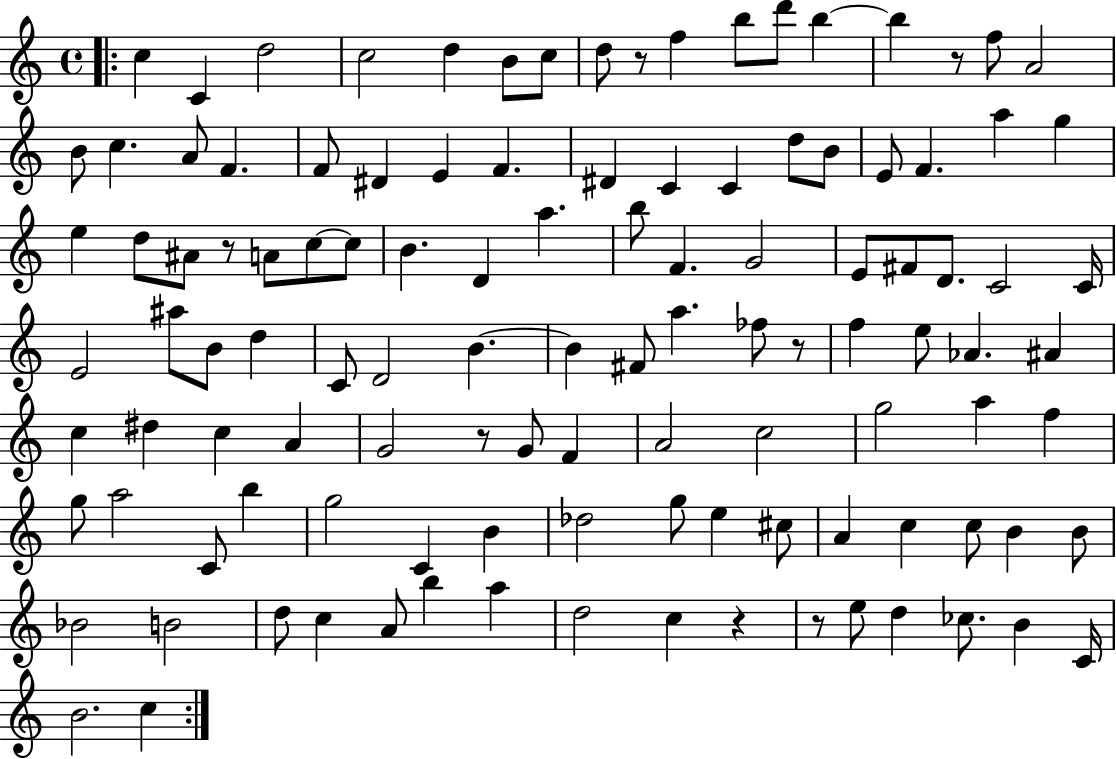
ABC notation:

X:1
T:
M:C
L:1/8
K:C
|: c2 C2 d4 | c4 d2 B c | d z f2 b d' b2- | b2 z f A4 |
B c3 A F3 | F ^D2 E2 F3 | ^D2 C2 C2 =d B | E F3 a2 g2 |
e2 d ^A z =A c- c | B3 D2 a3 | b F3 G4 | E ^F D3/2 C4 C/2 |
E4 ^a B d2 | C D4 B3- | B2 ^F a3 _f z | f2 e _A3 ^A2 |
c2 ^d2 c2 A2 | G4 z G F2 | A4 c4 | g4 a2 f2 |
g a4 C b2 | g4 C2 B2 | _d4 g e2 ^c | A2 c2 c B2 B |
_B4 =B4 | d c2 A b2 a2 | d4 c2 z2 | z e d2 _c3/2 B2 =C/2 |
B6 c2 :|